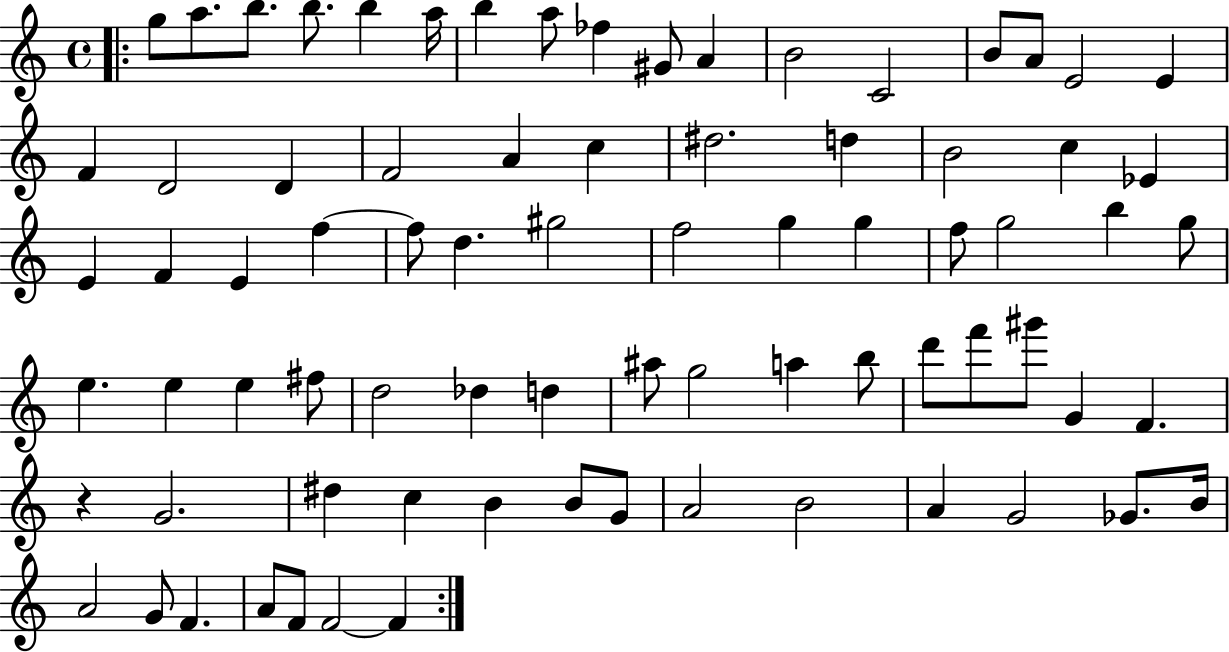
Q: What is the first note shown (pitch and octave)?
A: G5